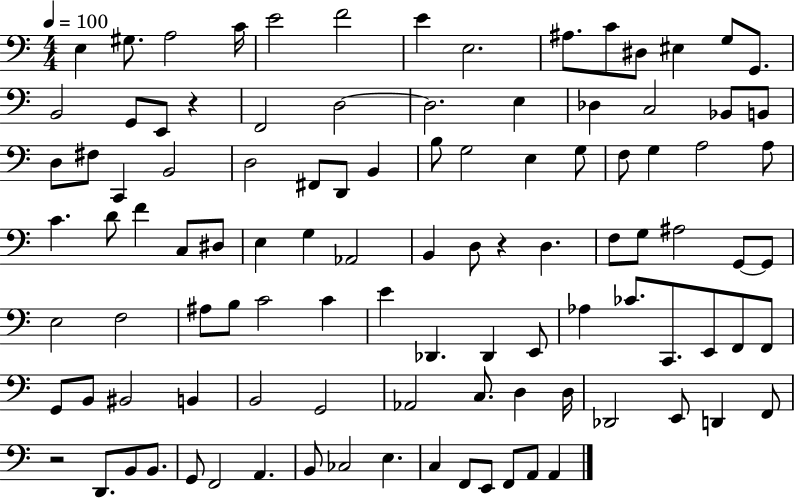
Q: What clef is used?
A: bass